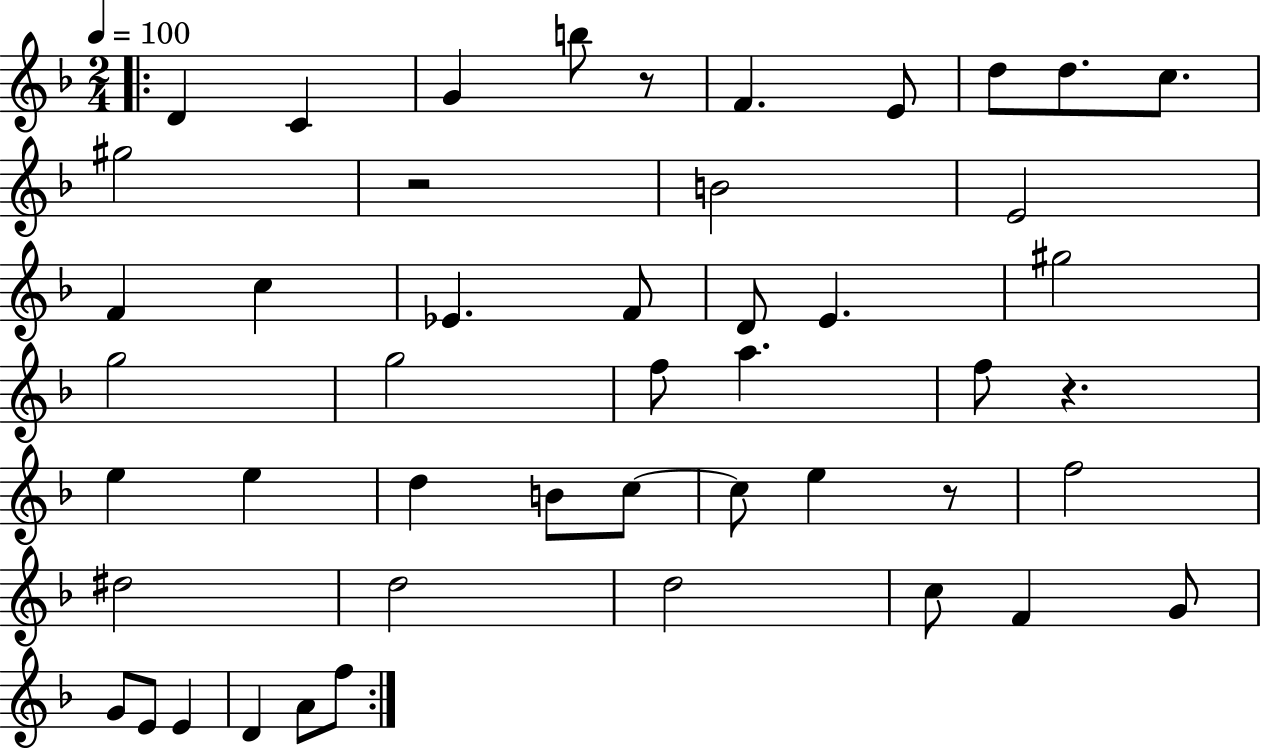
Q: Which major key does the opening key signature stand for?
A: F major